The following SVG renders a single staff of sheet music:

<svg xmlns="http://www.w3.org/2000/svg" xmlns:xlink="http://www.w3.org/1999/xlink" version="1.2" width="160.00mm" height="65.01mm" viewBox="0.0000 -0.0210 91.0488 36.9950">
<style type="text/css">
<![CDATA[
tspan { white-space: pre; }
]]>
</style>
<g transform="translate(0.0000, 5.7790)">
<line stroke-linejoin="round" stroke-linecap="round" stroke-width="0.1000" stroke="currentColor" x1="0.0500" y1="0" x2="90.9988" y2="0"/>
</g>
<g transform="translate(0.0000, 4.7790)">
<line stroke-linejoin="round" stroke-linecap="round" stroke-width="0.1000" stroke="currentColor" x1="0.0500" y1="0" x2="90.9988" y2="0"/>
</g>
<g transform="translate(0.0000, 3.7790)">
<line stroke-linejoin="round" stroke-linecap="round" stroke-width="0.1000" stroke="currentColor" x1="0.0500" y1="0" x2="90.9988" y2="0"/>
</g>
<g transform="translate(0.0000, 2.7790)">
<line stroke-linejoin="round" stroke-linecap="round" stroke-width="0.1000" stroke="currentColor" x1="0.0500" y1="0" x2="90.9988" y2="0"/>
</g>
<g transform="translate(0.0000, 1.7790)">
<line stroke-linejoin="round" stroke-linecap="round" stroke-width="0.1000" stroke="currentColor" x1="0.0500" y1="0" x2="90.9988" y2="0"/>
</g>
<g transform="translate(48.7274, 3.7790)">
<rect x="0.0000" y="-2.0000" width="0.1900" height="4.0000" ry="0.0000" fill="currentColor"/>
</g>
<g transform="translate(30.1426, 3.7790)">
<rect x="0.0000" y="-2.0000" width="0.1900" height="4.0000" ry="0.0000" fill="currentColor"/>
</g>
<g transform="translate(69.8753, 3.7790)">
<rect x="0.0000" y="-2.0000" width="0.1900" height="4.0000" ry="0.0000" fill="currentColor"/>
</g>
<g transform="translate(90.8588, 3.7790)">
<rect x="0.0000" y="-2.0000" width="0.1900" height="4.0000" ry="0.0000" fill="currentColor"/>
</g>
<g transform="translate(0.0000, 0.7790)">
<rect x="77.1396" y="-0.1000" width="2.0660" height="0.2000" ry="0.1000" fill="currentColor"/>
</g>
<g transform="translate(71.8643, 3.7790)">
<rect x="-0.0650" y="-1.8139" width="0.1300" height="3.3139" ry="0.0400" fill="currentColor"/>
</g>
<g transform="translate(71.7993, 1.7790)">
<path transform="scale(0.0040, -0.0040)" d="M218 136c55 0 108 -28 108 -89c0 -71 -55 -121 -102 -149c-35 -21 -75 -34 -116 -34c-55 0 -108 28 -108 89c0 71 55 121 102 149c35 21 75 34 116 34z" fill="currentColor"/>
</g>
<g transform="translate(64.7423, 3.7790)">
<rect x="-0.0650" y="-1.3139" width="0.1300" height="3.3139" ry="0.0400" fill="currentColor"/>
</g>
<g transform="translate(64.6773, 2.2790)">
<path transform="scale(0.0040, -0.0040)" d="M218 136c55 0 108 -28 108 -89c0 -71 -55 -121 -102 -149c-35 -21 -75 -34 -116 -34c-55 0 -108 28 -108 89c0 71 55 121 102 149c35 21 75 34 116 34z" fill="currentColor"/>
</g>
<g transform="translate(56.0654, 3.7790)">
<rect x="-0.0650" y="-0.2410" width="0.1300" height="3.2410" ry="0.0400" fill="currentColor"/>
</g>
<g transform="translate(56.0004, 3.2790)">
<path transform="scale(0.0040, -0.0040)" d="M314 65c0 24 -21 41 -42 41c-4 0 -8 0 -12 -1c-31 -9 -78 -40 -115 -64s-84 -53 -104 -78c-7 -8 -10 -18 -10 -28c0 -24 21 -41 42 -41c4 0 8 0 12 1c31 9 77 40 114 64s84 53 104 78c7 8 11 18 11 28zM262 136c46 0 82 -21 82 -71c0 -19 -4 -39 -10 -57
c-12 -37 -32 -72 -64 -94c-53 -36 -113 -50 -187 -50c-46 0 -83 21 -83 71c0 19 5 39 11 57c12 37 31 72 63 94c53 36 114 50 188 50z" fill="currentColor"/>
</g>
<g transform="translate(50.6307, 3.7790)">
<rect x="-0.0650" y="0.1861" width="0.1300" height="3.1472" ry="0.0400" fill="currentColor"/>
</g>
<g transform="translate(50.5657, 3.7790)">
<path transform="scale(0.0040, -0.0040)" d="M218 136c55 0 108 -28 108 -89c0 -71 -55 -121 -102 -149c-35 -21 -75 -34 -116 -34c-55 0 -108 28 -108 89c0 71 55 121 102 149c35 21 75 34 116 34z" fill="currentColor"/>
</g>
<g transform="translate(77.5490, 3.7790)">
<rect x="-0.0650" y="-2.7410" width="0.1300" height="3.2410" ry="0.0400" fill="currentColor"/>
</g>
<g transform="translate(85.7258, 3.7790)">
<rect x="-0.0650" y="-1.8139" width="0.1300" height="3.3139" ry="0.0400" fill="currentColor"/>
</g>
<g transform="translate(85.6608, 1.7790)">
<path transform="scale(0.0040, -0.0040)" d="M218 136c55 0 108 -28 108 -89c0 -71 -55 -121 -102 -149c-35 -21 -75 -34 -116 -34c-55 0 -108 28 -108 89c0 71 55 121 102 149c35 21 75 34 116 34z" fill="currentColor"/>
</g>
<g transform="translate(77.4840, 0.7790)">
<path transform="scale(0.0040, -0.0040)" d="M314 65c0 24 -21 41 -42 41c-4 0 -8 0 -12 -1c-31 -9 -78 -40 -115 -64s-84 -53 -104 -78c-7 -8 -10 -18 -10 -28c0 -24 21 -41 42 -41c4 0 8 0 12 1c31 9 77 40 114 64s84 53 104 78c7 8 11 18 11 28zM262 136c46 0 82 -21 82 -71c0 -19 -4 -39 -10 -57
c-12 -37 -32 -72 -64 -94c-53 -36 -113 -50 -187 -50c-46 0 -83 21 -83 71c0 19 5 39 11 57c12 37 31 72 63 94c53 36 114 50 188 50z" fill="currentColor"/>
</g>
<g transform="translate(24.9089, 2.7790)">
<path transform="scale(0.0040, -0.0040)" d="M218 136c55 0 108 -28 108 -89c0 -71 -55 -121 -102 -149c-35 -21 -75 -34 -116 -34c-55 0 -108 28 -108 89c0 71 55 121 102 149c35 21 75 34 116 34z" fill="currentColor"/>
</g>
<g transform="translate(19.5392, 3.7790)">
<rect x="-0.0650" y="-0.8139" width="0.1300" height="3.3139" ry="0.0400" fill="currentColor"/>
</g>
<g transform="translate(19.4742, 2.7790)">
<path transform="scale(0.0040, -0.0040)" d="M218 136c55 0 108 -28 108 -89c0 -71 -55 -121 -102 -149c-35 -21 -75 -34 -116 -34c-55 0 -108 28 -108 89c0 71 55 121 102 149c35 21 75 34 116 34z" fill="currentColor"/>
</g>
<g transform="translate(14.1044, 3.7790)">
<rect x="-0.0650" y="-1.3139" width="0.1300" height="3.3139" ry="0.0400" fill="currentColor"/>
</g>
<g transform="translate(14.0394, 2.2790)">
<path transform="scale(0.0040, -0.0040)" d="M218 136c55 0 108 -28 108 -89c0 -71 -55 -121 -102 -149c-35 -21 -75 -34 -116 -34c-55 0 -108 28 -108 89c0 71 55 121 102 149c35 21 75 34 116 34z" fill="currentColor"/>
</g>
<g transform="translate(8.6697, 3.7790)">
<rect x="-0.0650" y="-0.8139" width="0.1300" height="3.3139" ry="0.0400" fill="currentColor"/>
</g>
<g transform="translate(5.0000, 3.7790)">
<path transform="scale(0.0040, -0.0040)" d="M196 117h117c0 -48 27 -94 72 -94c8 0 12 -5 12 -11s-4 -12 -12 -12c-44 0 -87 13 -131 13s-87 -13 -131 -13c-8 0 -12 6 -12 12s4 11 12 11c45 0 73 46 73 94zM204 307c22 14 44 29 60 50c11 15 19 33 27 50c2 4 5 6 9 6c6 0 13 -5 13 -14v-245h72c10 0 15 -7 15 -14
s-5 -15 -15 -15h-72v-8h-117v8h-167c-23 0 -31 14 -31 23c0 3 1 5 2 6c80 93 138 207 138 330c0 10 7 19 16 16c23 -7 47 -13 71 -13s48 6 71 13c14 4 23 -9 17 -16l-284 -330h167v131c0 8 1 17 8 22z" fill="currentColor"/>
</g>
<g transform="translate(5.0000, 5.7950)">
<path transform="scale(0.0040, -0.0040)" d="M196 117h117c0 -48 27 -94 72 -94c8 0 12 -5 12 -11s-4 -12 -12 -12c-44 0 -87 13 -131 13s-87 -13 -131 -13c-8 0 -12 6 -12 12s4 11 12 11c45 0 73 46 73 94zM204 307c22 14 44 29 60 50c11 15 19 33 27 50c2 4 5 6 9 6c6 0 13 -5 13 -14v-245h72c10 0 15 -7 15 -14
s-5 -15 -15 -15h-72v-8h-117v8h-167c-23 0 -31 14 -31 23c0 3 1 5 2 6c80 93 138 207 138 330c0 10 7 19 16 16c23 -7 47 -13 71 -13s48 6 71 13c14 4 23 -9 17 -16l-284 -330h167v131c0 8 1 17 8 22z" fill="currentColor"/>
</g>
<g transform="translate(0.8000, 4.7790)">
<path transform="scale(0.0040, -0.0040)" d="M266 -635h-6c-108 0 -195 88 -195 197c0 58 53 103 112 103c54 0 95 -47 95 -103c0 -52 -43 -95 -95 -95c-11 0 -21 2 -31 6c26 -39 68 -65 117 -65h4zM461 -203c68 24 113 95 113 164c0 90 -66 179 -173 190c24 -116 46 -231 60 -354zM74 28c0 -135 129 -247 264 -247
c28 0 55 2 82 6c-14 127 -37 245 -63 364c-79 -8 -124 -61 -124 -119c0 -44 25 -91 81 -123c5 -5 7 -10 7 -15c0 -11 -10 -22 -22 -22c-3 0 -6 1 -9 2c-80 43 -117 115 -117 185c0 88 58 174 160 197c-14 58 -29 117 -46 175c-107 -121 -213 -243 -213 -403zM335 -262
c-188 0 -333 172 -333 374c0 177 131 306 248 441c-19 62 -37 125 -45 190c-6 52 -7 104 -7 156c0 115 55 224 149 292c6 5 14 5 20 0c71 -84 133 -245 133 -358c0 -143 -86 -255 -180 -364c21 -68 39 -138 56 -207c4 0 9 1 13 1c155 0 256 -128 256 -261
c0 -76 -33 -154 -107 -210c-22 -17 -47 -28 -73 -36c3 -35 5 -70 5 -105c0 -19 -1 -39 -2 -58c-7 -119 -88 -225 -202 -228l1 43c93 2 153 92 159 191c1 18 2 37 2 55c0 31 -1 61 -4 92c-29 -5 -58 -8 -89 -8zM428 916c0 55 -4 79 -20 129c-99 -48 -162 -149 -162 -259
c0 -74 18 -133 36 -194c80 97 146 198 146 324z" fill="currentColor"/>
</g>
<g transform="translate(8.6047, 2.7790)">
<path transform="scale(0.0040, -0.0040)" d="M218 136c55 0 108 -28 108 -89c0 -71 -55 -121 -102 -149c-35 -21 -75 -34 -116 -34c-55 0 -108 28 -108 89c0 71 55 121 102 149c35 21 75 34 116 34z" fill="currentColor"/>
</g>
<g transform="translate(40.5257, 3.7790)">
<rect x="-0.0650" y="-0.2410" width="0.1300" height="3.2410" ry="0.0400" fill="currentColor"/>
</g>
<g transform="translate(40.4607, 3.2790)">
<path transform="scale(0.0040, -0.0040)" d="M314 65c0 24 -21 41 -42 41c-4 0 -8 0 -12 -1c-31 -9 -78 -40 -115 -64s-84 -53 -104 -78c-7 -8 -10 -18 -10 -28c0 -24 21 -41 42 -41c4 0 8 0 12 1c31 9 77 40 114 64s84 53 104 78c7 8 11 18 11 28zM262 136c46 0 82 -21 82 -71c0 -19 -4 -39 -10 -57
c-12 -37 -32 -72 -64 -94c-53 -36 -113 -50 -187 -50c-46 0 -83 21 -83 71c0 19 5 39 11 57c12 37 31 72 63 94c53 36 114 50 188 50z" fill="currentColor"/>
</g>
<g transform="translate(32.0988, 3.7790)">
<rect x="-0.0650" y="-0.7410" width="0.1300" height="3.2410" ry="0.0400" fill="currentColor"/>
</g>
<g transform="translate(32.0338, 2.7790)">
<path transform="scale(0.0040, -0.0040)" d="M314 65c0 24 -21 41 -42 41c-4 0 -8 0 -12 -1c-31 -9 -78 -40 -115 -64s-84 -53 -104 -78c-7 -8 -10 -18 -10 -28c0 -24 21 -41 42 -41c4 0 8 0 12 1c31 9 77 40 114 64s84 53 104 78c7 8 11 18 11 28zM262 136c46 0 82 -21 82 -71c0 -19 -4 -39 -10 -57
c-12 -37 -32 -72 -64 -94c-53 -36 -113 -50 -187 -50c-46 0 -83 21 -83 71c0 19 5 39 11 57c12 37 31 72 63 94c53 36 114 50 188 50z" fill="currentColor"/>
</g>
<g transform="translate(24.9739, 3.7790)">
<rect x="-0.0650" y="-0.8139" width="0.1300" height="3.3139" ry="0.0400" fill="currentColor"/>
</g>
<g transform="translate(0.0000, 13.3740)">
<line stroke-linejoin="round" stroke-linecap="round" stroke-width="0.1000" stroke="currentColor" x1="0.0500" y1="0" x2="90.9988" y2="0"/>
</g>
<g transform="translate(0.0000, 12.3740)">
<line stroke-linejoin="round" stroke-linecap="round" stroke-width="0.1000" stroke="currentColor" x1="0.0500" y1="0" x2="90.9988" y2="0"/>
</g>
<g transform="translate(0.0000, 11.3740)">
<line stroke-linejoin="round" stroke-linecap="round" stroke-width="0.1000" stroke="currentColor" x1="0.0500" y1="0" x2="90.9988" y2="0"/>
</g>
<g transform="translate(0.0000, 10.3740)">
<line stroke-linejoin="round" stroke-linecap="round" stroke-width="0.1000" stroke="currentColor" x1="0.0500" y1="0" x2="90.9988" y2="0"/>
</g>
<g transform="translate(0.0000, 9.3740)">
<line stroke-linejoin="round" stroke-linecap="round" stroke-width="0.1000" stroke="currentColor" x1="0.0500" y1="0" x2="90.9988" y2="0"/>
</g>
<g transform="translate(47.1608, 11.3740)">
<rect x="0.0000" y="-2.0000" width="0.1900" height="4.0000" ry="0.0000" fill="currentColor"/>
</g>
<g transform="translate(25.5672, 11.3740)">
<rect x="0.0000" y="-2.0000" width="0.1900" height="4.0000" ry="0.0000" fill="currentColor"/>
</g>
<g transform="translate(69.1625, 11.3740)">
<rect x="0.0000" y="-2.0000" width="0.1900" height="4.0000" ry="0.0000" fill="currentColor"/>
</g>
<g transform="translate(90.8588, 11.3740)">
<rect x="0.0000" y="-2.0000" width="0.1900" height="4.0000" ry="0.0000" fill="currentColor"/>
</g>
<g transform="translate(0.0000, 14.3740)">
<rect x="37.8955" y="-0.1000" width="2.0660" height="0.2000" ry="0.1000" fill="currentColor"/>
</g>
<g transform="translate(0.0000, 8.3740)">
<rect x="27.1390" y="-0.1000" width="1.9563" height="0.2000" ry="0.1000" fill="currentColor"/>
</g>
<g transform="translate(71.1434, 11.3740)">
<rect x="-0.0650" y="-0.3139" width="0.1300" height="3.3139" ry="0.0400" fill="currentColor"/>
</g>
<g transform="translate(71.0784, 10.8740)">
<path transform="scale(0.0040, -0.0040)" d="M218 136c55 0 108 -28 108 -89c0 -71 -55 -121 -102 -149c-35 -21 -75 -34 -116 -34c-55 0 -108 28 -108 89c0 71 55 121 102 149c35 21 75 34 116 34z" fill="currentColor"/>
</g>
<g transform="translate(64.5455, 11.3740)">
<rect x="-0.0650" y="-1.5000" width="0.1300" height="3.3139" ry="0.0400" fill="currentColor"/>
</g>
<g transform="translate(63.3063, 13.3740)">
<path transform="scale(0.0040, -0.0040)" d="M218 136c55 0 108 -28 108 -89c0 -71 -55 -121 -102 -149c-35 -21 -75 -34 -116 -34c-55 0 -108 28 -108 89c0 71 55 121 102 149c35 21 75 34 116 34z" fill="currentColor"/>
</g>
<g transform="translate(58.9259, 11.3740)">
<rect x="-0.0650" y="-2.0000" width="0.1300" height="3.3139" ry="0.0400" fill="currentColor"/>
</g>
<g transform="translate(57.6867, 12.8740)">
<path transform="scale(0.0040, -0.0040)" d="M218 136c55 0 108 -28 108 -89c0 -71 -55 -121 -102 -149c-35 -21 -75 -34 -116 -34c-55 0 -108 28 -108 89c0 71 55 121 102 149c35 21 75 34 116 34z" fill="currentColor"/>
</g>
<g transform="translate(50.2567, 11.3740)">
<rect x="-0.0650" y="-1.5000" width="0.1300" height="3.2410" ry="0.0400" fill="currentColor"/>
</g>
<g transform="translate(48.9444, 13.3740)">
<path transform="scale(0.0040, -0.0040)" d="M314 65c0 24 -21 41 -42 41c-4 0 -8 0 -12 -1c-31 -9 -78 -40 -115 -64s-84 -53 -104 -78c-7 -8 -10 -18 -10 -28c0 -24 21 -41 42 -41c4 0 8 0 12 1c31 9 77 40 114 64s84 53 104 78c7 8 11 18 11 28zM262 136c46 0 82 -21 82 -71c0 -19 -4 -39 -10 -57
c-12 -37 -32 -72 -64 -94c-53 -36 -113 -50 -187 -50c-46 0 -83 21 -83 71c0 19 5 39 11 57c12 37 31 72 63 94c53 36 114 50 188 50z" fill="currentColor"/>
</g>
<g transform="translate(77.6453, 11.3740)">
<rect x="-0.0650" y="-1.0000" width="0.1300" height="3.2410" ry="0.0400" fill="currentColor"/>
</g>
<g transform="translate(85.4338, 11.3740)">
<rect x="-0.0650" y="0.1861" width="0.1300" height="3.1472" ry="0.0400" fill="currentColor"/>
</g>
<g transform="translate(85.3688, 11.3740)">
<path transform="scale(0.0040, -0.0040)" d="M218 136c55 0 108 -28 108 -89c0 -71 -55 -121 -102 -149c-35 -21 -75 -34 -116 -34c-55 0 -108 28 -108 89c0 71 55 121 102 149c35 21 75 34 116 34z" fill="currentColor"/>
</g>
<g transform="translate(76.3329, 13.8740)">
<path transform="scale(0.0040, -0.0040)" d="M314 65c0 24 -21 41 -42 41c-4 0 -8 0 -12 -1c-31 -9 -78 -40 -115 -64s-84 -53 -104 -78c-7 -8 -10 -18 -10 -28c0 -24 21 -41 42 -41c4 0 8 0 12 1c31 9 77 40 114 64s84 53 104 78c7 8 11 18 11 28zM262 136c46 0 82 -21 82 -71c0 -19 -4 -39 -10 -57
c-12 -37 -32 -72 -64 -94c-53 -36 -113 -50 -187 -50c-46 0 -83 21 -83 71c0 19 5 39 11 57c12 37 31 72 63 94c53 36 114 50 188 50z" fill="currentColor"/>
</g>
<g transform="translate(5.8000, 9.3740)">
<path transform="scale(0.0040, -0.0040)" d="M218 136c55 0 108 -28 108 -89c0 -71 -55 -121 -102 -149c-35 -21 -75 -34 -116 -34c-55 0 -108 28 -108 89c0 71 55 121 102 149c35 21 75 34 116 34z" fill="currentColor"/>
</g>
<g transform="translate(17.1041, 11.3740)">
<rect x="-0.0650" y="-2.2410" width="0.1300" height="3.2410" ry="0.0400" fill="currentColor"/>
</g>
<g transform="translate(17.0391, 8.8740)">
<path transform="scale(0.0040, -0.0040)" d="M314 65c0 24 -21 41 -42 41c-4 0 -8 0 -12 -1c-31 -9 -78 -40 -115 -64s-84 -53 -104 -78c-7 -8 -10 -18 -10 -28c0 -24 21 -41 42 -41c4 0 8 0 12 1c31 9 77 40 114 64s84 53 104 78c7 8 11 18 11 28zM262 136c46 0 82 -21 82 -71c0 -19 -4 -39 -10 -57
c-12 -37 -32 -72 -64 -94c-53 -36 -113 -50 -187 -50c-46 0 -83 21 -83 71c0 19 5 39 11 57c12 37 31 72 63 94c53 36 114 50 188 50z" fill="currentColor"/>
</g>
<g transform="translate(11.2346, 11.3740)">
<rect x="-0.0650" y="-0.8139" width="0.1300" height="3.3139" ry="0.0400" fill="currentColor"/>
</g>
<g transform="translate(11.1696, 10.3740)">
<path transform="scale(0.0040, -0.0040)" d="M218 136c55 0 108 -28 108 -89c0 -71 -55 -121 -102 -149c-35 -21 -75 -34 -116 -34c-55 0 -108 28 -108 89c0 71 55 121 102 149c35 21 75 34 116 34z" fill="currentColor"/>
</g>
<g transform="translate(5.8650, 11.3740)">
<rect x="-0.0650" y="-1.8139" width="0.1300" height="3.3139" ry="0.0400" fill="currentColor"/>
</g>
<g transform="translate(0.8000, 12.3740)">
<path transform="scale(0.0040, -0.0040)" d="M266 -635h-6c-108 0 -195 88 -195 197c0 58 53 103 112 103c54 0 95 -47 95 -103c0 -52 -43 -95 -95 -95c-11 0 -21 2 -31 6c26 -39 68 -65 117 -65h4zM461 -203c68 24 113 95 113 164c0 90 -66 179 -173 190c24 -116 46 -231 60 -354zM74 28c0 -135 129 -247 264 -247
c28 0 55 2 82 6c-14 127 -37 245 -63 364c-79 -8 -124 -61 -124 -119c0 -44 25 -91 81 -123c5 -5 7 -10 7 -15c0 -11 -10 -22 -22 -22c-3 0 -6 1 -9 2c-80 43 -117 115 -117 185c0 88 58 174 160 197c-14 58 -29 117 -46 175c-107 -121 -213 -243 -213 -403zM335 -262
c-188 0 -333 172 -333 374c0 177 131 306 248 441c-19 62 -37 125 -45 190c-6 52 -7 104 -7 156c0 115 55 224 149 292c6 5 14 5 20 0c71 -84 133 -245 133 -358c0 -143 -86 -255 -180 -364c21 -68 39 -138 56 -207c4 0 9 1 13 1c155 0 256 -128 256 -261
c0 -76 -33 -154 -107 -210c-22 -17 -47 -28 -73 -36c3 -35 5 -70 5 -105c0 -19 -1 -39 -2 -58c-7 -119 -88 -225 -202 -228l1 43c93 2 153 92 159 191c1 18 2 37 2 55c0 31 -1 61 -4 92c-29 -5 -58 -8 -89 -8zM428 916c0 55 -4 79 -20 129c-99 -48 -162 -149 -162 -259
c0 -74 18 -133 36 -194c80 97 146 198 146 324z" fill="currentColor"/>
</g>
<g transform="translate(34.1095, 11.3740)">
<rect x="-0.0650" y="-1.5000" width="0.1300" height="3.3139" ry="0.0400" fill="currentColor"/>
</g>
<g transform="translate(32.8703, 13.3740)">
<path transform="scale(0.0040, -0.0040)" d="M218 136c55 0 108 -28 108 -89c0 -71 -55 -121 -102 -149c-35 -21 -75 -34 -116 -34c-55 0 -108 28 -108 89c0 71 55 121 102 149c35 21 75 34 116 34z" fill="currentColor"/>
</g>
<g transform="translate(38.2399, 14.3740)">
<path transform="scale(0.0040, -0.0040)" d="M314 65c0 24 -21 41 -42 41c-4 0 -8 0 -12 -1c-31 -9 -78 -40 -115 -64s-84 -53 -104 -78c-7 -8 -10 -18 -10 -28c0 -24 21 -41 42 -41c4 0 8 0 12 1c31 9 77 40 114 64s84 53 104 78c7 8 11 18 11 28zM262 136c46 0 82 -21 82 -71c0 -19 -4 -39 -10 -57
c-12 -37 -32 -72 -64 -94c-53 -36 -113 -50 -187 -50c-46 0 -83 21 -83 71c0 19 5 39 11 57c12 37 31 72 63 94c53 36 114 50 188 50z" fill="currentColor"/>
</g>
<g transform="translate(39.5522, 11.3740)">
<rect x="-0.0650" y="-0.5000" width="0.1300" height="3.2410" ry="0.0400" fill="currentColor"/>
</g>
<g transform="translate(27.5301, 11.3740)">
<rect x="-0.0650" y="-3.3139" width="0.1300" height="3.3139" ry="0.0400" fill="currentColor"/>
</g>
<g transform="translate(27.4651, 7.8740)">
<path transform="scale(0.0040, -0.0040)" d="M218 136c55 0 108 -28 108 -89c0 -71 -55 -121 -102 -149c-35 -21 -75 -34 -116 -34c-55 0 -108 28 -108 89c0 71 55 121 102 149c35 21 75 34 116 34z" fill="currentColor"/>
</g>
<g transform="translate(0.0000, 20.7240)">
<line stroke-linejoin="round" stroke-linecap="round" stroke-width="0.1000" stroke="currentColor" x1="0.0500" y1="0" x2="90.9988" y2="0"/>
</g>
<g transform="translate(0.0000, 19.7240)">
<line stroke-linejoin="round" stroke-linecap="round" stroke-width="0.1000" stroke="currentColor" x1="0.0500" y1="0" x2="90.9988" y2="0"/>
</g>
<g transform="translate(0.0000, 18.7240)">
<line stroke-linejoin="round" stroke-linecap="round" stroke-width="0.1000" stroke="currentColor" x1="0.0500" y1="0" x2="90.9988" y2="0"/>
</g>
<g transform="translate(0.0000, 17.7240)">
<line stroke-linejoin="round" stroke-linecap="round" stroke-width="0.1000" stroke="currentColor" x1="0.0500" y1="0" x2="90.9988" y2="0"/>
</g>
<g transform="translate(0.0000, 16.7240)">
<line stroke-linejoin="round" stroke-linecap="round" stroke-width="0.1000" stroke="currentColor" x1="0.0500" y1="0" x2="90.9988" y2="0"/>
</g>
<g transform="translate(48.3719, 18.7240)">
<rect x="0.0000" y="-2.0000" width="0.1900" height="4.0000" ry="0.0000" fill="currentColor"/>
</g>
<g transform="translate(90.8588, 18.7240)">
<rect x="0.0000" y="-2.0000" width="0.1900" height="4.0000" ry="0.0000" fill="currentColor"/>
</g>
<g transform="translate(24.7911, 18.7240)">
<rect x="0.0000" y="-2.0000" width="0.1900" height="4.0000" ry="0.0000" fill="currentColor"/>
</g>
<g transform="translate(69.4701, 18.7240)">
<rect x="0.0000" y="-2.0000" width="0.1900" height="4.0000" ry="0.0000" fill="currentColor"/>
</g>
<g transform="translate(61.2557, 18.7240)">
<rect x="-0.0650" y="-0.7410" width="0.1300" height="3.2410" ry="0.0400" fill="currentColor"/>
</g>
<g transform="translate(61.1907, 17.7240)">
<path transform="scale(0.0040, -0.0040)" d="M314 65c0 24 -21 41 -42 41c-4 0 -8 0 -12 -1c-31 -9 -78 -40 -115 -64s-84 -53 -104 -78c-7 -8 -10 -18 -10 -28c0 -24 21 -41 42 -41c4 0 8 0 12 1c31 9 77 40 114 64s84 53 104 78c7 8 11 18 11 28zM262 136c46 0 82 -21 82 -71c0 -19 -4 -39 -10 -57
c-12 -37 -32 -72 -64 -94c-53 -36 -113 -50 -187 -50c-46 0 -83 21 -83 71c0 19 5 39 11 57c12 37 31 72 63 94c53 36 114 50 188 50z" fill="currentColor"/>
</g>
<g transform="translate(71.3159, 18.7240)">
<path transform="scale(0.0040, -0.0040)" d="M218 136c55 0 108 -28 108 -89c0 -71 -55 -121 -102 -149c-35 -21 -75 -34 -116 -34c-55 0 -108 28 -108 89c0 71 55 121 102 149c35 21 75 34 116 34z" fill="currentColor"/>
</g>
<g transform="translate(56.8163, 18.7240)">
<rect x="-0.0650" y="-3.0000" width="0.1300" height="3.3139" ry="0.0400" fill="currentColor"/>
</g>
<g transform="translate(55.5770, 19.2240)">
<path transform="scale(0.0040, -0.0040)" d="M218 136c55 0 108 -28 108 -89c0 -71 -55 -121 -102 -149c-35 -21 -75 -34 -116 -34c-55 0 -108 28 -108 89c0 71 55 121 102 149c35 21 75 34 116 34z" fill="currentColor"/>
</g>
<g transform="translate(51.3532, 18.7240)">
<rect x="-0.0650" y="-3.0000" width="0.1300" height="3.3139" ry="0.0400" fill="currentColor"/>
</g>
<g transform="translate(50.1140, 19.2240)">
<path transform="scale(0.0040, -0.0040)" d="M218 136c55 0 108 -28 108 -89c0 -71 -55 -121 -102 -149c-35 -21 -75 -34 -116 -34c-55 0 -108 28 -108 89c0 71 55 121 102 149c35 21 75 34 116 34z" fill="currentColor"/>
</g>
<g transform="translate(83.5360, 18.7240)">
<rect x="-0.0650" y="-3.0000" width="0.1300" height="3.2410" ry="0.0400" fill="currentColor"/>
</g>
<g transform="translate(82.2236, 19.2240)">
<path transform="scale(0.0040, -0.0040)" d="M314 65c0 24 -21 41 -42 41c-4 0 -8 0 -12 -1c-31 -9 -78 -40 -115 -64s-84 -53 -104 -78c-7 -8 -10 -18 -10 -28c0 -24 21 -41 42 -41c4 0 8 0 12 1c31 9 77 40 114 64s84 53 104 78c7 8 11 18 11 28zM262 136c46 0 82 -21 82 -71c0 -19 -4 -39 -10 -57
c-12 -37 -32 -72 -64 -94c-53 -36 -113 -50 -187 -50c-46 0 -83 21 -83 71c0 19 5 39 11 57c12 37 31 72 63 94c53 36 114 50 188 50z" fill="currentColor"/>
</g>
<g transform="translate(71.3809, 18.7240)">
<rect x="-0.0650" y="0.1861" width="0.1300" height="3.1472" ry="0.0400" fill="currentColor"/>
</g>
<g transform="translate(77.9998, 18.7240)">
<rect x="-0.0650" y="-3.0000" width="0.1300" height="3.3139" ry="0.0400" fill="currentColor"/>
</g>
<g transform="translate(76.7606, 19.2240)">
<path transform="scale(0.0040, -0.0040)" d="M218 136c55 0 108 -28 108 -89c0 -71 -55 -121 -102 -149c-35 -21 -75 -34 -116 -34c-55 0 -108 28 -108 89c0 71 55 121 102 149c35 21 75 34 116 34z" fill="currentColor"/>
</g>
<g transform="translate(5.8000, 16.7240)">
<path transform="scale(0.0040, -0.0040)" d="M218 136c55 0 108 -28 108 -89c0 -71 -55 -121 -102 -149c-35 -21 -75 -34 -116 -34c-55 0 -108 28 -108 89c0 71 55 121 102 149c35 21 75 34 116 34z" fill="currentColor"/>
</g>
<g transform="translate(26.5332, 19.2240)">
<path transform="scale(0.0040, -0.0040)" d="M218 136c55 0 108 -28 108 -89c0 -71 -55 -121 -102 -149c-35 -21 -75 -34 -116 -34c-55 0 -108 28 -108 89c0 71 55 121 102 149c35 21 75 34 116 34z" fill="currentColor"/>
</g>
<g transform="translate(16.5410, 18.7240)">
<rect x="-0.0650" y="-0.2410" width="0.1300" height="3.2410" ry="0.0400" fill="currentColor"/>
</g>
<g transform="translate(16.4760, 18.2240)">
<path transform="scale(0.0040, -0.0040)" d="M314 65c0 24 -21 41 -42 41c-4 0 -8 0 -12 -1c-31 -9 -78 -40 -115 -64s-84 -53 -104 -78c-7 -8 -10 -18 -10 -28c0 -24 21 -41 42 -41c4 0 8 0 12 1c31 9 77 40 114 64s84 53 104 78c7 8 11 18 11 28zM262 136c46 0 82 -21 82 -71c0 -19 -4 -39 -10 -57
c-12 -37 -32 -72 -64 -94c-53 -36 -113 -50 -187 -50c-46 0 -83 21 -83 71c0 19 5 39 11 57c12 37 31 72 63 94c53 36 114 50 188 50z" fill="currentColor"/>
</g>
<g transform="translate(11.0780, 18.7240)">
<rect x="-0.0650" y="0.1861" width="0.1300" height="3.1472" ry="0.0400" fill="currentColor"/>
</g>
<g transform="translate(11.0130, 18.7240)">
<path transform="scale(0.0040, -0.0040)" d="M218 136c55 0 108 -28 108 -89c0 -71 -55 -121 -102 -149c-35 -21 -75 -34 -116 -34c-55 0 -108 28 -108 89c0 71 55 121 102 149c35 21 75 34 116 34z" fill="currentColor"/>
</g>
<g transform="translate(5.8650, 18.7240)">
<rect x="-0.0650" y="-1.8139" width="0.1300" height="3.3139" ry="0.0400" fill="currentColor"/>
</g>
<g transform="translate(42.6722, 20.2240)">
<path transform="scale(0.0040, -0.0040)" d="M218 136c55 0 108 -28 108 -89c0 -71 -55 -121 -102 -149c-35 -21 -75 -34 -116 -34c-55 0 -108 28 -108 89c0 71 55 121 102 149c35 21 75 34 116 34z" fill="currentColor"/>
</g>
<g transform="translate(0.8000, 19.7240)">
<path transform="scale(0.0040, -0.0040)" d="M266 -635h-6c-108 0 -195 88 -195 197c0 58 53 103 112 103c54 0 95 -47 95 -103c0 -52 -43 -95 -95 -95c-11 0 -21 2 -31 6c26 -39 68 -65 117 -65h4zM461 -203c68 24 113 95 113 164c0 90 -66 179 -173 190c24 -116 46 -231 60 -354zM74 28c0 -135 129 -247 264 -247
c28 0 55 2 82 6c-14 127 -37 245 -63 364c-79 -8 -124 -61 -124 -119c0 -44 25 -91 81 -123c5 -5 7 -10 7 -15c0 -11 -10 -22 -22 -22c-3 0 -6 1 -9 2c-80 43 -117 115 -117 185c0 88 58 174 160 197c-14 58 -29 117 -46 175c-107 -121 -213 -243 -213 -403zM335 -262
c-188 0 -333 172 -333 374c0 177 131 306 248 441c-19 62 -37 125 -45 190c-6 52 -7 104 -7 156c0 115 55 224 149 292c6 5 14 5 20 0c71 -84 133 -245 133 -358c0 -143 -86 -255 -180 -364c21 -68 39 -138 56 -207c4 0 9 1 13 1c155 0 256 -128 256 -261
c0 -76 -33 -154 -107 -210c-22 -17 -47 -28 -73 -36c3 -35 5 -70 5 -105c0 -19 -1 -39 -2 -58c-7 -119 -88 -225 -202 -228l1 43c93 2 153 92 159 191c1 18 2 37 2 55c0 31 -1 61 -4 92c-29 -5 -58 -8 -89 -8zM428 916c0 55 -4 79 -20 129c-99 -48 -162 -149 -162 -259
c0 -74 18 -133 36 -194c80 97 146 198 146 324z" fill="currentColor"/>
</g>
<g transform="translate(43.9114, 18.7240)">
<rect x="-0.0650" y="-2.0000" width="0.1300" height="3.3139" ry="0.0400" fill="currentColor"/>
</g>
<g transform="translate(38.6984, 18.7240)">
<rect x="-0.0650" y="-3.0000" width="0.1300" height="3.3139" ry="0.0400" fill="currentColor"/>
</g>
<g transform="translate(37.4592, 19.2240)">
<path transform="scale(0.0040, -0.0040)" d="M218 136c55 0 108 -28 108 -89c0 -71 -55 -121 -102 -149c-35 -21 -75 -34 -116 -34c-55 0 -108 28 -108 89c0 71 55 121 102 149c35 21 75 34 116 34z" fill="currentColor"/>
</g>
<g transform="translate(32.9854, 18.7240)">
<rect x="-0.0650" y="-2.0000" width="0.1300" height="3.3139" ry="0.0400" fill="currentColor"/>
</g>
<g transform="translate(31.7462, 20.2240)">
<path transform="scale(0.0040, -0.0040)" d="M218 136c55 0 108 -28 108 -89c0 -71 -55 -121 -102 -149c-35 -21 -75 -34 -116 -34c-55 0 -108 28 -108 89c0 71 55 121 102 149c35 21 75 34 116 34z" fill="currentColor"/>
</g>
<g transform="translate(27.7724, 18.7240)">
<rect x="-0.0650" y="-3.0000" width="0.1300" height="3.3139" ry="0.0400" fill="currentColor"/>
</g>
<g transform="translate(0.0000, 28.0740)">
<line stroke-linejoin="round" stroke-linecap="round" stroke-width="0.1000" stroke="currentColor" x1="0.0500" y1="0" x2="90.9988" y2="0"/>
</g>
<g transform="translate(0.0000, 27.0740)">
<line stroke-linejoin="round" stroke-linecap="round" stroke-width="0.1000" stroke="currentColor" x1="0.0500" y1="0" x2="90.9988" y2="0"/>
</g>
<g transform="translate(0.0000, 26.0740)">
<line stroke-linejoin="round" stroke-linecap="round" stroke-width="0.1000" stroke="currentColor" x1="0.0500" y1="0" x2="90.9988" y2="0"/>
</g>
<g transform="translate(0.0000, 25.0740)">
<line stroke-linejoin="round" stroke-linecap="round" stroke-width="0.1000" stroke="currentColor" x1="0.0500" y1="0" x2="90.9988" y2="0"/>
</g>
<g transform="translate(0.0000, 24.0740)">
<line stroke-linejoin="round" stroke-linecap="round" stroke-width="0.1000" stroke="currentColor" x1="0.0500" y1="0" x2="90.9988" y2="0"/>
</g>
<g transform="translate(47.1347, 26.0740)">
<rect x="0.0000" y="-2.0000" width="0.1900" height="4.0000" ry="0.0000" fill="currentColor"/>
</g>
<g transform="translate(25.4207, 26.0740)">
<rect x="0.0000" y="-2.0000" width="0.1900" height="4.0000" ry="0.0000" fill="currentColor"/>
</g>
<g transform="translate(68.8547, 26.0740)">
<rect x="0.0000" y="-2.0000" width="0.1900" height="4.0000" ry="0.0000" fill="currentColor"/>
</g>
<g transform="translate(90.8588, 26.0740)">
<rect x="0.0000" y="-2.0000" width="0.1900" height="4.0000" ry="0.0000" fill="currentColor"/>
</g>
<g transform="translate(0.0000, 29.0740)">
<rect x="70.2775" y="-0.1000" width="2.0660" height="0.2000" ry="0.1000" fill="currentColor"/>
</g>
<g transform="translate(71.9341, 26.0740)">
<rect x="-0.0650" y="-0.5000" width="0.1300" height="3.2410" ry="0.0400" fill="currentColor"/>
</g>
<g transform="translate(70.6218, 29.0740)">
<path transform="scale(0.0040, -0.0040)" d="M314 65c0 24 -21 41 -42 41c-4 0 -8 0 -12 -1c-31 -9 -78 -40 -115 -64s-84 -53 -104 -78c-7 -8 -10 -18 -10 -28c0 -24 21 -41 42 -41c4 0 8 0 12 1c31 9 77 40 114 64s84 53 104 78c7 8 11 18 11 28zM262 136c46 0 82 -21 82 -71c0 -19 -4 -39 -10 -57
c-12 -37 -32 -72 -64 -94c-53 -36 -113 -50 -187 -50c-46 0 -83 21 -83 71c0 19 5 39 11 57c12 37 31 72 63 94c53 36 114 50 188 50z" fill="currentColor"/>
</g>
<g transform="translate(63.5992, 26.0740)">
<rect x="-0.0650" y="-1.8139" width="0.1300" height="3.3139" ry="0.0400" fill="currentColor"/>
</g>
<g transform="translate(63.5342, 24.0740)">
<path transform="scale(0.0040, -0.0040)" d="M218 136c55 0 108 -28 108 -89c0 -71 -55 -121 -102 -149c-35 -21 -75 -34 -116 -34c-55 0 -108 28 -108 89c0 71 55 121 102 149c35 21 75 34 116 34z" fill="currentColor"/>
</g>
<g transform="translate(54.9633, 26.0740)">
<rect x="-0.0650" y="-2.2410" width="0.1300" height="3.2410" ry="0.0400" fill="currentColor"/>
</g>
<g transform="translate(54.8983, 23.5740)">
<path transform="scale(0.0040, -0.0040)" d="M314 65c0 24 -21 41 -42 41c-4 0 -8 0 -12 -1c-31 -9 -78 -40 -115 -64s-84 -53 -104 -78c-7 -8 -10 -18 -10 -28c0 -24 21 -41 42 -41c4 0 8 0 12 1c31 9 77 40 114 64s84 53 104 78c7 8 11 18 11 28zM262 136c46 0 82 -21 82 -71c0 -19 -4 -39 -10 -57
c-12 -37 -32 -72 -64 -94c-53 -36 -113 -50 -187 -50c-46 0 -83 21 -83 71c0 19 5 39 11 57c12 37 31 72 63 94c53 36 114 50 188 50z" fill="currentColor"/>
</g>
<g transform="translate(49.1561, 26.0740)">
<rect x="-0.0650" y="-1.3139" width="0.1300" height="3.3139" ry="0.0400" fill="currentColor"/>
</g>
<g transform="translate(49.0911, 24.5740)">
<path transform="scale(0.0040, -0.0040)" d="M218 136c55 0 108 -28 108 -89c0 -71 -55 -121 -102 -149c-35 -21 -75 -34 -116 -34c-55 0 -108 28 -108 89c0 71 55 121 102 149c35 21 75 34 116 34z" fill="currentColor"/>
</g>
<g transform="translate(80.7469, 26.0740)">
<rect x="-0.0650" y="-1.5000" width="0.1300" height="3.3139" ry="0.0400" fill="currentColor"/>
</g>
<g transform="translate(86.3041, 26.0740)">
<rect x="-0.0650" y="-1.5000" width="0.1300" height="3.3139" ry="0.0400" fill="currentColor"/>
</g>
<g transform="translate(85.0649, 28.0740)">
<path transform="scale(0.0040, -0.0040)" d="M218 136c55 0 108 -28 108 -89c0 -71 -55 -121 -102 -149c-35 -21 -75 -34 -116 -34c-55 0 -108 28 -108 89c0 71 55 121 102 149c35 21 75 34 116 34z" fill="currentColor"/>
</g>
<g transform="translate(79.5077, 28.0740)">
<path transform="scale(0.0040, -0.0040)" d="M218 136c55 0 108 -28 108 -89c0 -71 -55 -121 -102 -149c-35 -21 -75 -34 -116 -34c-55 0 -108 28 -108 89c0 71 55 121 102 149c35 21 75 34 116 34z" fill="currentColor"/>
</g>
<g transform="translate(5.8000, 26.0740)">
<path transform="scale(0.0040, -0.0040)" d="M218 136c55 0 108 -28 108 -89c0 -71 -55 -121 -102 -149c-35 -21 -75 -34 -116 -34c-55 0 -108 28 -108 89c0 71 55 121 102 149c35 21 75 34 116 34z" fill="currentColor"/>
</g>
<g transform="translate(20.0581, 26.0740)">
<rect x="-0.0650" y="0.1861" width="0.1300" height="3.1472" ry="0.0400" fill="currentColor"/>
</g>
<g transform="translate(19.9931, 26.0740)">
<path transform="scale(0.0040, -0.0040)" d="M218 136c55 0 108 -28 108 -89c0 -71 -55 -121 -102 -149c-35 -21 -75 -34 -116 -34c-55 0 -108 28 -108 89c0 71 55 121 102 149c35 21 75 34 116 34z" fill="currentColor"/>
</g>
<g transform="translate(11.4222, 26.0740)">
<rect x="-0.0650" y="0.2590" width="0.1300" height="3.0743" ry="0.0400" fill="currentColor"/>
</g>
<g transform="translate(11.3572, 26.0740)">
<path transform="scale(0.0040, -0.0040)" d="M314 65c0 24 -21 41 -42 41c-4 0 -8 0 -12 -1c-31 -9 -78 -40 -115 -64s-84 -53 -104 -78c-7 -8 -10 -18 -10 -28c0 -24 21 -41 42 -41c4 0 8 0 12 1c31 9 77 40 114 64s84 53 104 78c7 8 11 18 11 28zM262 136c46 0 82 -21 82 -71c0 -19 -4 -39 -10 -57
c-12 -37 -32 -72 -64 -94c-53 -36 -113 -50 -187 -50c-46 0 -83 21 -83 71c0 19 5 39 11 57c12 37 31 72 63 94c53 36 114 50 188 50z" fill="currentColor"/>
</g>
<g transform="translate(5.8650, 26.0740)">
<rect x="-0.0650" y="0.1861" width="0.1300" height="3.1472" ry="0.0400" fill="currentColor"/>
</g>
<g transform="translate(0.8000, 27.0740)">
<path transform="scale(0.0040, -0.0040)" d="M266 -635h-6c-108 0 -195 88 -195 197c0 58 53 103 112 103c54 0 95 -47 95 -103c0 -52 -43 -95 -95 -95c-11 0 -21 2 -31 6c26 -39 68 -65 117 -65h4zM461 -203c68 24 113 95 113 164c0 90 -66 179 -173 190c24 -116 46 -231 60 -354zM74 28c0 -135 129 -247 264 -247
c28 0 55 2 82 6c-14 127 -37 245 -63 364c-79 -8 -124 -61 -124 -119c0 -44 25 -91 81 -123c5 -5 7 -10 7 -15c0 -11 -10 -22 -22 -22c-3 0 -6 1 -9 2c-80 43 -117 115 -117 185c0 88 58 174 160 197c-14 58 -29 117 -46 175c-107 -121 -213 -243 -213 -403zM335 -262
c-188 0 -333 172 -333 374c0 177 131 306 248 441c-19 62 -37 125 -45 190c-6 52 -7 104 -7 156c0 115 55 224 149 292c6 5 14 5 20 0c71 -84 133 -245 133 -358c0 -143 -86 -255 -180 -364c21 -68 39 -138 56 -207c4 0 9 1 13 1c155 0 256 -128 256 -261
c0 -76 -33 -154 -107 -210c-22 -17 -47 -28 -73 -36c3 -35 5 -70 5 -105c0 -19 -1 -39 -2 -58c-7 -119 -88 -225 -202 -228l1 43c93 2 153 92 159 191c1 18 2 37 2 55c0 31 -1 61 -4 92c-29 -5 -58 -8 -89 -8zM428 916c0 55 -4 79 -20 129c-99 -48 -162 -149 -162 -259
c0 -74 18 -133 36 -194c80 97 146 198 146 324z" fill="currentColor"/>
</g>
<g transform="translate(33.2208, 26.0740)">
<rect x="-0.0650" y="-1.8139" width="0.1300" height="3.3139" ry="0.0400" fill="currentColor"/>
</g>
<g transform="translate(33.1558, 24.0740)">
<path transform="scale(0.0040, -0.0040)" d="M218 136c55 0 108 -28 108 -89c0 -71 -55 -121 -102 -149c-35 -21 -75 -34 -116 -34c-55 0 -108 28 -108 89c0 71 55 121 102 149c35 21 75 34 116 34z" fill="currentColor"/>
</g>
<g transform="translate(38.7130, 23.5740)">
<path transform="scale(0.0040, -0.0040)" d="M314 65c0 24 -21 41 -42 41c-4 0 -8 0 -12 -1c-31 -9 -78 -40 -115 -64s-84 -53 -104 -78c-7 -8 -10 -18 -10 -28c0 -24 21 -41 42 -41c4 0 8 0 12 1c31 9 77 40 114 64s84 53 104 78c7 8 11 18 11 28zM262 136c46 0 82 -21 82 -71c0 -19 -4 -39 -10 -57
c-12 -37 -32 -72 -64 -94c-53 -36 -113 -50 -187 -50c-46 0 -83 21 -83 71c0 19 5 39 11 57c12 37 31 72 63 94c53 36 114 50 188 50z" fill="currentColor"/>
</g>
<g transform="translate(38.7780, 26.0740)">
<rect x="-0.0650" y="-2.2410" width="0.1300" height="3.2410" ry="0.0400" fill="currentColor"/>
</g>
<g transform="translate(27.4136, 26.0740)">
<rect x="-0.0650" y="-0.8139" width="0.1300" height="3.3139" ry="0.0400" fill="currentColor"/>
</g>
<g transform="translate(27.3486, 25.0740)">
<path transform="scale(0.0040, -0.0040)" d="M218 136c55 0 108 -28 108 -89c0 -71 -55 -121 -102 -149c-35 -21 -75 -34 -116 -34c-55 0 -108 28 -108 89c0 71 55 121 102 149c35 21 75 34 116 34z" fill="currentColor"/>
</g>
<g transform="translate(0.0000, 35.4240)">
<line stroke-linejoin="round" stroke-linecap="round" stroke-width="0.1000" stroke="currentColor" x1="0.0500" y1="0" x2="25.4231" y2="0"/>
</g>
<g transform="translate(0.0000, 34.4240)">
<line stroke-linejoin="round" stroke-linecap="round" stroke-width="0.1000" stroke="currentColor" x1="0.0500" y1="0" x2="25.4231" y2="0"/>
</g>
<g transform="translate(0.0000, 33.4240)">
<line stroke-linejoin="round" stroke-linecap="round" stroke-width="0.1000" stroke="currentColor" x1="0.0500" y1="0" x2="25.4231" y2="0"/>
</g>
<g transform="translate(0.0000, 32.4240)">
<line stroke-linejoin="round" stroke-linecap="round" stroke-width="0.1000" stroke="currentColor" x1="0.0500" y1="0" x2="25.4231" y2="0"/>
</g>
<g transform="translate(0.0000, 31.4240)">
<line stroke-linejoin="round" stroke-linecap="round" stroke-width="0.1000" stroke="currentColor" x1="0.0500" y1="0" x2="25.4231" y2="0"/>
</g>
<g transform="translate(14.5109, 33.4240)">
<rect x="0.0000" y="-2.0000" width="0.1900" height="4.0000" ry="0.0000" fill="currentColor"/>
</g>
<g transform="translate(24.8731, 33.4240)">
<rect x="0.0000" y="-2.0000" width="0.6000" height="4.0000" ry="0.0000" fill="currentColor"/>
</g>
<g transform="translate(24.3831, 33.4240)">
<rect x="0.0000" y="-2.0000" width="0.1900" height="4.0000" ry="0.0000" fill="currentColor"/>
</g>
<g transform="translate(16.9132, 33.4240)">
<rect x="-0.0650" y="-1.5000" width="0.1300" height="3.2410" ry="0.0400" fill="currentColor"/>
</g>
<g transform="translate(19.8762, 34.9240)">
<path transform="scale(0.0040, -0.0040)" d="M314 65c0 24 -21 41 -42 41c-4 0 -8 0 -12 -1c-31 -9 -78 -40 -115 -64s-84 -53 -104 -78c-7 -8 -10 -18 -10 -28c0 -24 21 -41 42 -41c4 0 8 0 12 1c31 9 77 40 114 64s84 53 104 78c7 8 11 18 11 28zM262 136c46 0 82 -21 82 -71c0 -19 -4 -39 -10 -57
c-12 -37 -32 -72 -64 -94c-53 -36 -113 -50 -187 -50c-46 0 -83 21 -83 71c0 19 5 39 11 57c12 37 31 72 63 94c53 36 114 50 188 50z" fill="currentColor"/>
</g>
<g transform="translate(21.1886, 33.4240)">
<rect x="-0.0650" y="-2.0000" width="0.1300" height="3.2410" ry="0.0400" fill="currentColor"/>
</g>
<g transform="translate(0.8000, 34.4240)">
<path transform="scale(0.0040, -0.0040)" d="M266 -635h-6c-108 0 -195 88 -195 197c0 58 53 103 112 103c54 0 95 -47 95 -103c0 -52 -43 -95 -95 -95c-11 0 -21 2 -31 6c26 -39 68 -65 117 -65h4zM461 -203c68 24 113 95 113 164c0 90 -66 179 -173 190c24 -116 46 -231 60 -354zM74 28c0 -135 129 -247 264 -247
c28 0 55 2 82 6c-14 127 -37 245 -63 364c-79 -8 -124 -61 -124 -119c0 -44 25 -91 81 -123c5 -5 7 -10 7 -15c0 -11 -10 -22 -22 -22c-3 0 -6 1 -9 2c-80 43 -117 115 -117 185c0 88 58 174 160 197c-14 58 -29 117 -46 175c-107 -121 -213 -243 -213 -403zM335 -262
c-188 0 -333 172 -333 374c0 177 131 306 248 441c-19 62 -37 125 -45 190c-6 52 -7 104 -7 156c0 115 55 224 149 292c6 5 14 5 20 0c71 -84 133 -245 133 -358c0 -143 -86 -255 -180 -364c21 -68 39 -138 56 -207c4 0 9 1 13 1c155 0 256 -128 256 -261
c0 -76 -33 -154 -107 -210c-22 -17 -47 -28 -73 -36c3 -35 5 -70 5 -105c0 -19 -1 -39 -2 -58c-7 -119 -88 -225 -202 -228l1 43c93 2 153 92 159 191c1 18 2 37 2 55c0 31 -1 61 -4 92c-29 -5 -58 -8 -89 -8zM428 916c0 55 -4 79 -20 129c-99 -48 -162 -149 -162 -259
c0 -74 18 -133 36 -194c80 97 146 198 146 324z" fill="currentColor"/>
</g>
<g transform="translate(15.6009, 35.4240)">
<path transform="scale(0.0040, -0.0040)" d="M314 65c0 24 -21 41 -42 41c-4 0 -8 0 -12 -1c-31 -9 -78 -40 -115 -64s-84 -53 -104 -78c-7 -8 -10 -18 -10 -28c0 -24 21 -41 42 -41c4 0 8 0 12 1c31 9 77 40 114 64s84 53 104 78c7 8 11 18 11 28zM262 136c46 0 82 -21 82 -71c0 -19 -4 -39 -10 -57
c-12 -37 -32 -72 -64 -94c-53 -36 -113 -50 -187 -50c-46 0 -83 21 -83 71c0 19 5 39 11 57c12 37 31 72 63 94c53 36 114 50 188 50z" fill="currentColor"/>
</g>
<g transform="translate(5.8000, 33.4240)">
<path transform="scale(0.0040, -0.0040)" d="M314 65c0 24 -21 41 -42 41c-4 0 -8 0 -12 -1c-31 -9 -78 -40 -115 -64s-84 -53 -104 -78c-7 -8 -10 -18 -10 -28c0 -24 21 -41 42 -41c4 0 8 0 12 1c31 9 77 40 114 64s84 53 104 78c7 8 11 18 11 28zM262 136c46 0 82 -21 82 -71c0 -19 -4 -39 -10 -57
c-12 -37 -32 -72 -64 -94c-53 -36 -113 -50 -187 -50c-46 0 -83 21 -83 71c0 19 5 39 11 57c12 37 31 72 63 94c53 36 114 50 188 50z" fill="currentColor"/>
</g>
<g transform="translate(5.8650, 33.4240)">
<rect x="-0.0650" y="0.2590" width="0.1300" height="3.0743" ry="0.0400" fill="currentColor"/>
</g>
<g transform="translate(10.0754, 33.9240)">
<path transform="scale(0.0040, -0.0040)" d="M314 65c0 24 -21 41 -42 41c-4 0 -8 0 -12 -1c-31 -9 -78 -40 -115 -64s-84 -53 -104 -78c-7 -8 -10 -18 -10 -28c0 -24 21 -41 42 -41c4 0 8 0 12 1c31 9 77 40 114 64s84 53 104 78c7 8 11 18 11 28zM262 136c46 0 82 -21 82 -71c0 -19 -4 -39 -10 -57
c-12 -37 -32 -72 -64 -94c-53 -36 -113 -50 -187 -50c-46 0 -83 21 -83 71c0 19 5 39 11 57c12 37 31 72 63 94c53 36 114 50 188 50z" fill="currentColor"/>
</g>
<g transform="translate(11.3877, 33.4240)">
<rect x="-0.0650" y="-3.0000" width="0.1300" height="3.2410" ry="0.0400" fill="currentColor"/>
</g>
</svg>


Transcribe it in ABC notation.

X:1
T:
M:4/4
L:1/8
K:C
d2 e2 d2 d2 | d4 c4 | B2 c4 e2 | f2 a4 f2 |
f2 d2 g4 | b2 E2 C4 | E4 F2 E2 | c2 D4 B2 |
f2 B2 c4 | A2 F2 A2 F2 | A2 A2 d4 | B2 A2 A4 |
B2 B4 B2 | d2 f2 g4 | e2 g4 f2 | C4 E2 E2 |
B4 A4 | E4 F4 |]